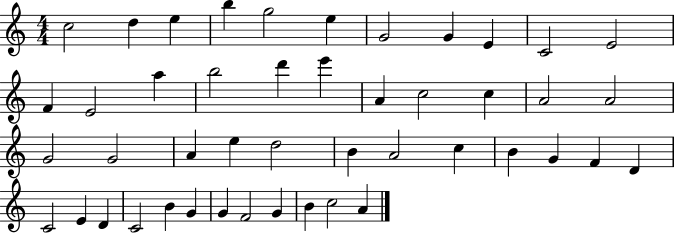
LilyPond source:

{
  \clef treble
  \numericTimeSignature
  \time 4/4
  \key c \major
  c''2 d''4 e''4 | b''4 g''2 e''4 | g'2 g'4 e'4 | c'2 e'2 | \break f'4 e'2 a''4 | b''2 d'''4 e'''4 | a'4 c''2 c''4 | a'2 a'2 | \break g'2 g'2 | a'4 e''4 d''2 | b'4 a'2 c''4 | b'4 g'4 f'4 d'4 | \break c'2 e'4 d'4 | c'2 b'4 g'4 | g'4 f'2 g'4 | b'4 c''2 a'4 | \break \bar "|."
}